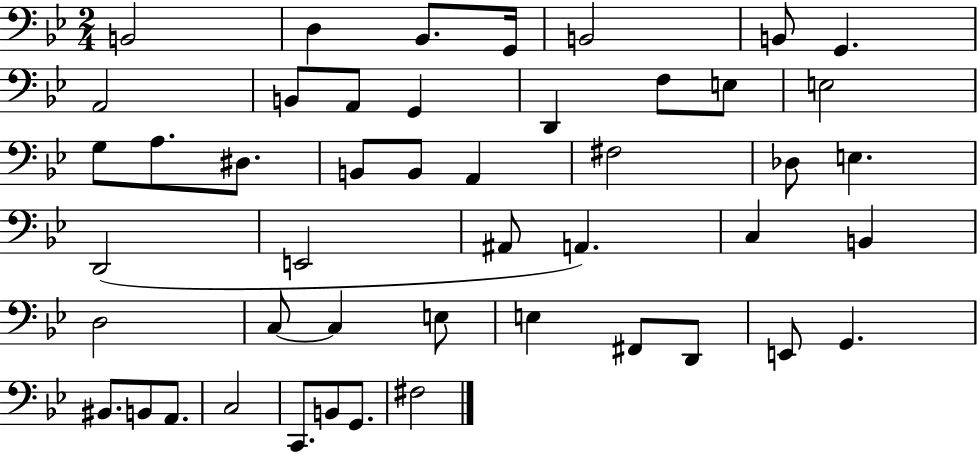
B2/h D3/q Bb2/e. G2/s B2/h B2/e G2/q. A2/h B2/e A2/e G2/q D2/q F3/e E3/e E3/h G3/e A3/e. D#3/e. B2/e B2/e A2/q F#3/h Db3/e E3/q. D2/h E2/h A#2/e A2/q. C3/q B2/q D3/h C3/e C3/q E3/e E3/q F#2/e D2/e E2/e G2/q. B#2/e. B2/e A2/e. C3/h C2/e. B2/e G2/e. F#3/h